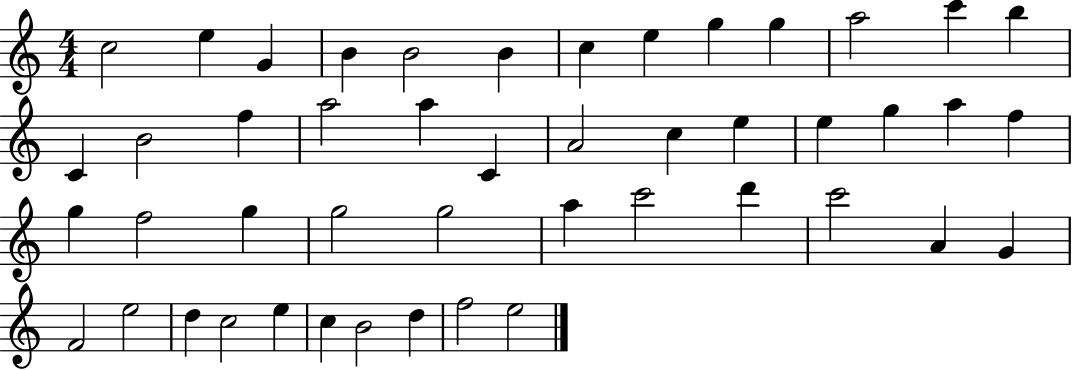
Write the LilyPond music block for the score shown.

{
  \clef treble
  \numericTimeSignature
  \time 4/4
  \key c \major
  c''2 e''4 g'4 | b'4 b'2 b'4 | c''4 e''4 g''4 g''4 | a''2 c'''4 b''4 | \break c'4 b'2 f''4 | a''2 a''4 c'4 | a'2 c''4 e''4 | e''4 g''4 a''4 f''4 | \break g''4 f''2 g''4 | g''2 g''2 | a''4 c'''2 d'''4 | c'''2 a'4 g'4 | \break f'2 e''2 | d''4 c''2 e''4 | c''4 b'2 d''4 | f''2 e''2 | \break \bar "|."
}